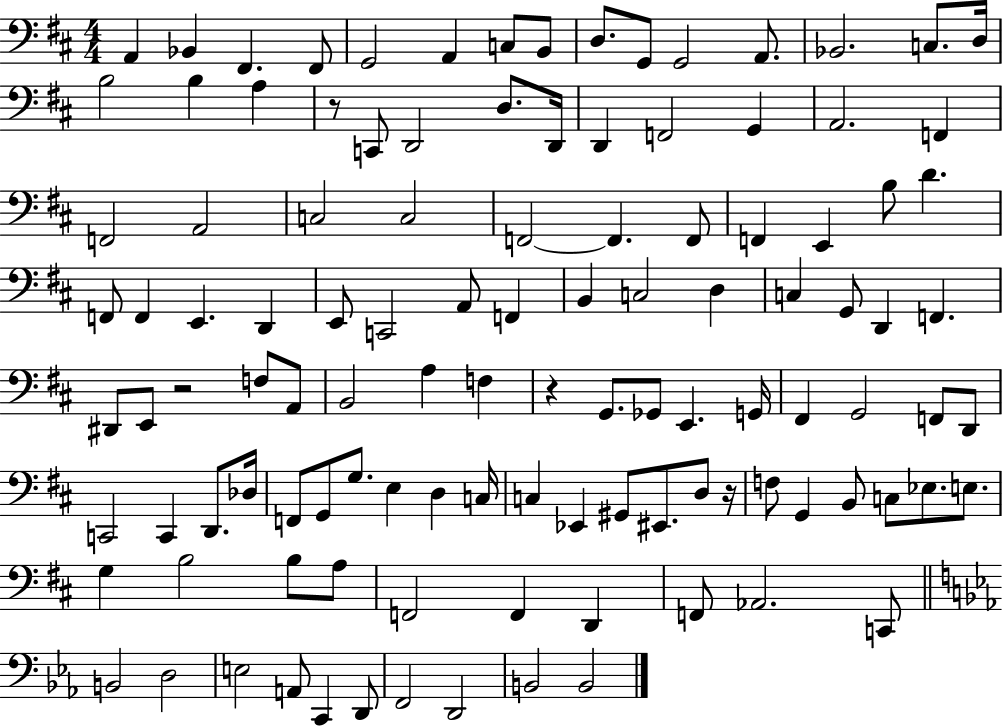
{
  \clef bass
  \numericTimeSignature
  \time 4/4
  \key d \major
  a,4 bes,4 fis,4. fis,8 | g,2 a,4 c8 b,8 | d8. g,8 g,2 a,8. | bes,2. c8. d16 | \break b2 b4 a4 | r8 c,8 d,2 d8. d,16 | d,4 f,2 g,4 | a,2. f,4 | \break f,2 a,2 | c2 c2 | f,2~ f,4. f,8 | f,4 e,4 b8 d'4. | \break f,8 f,4 e,4. d,4 | e,8 c,2 a,8 f,4 | b,4 c2 d4 | c4 g,8 d,4 f,4. | \break dis,8 e,8 r2 f8 a,8 | b,2 a4 f4 | r4 g,8. ges,8 e,4. g,16 | fis,4 g,2 f,8 d,8 | \break c,2 c,4 d,8. des16 | f,8 g,8 g8. e4 d4 c16 | c4 ees,4 gis,8 eis,8. d8 r16 | f8 g,4 b,8 c8 ees8. e8. | \break g4 b2 b8 a8 | f,2 f,4 d,4 | f,8 aes,2. c,8 | \bar "||" \break \key c \minor b,2 d2 | e2 a,8 c,4 d,8 | f,2 d,2 | b,2 b,2 | \break \bar "|."
}